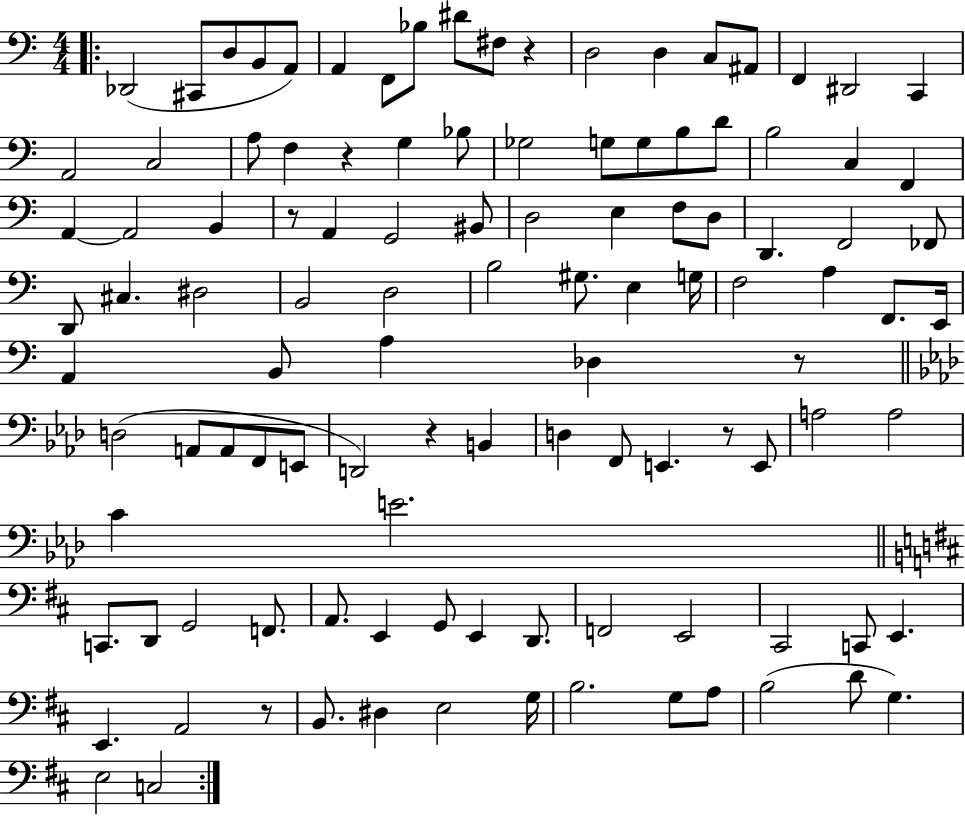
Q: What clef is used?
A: bass